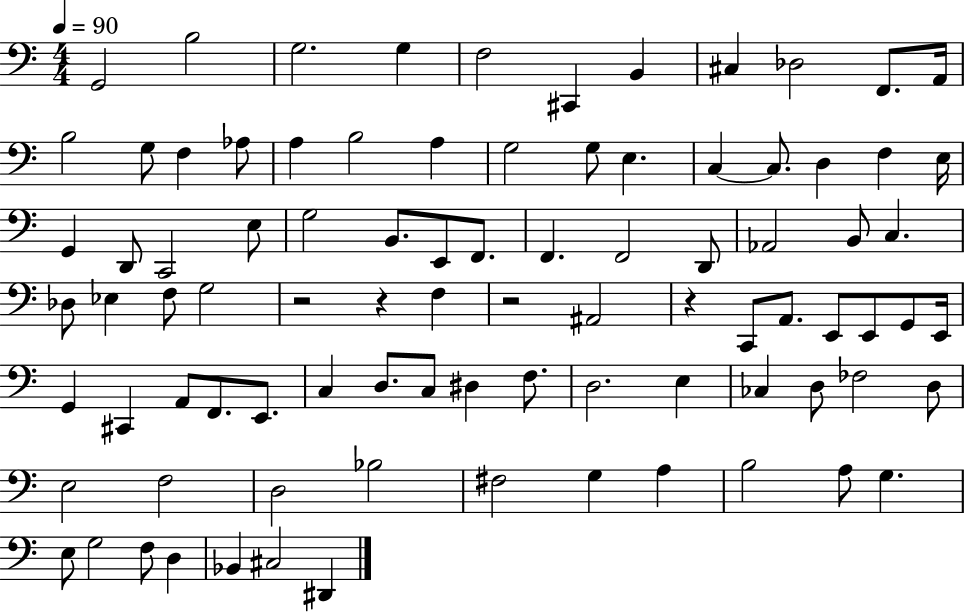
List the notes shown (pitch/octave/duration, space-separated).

G2/h B3/h G3/h. G3/q F3/h C#2/q B2/q C#3/q Db3/h F2/e. A2/s B3/h G3/e F3/q Ab3/e A3/q B3/h A3/q G3/h G3/e E3/q. C3/q C3/e. D3/q F3/q E3/s G2/q D2/e C2/h E3/e G3/h B2/e. E2/e F2/e. F2/q. F2/h D2/e Ab2/h B2/e C3/q. Db3/e Eb3/q F3/e G3/h R/h R/q F3/q R/h A#2/h R/q C2/e A2/e. E2/e E2/e G2/e E2/s G2/q C#2/q A2/e F2/e. E2/e. C3/q D3/e. C3/e D#3/q F3/e. D3/h. E3/q Cb3/q D3/e Fb3/h D3/e E3/h F3/h D3/h Bb3/h F#3/h G3/q A3/q B3/h A3/e G3/q. E3/e G3/h F3/e D3/q Bb2/q C#3/h D#2/q